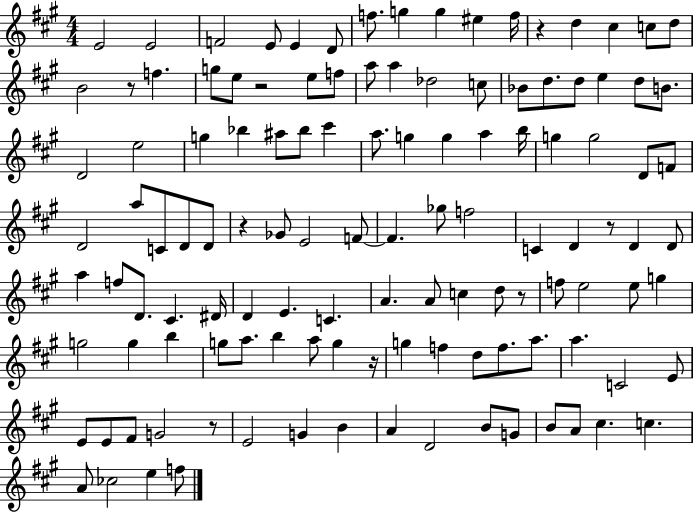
E4/h E4/h F4/h E4/e E4/q D4/e F5/e. G5/q G5/q E#5/q F5/s R/q D5/q C#5/q C5/e D5/e B4/h R/e F5/q. G5/e E5/e R/h E5/e F5/e A5/e A5/q Db5/h C5/e Bb4/e D5/e. D5/e E5/q D5/e B4/e. D4/h E5/h G5/q Bb5/q A#5/e Bb5/e C#6/q A5/e. G5/q G5/q A5/q B5/s G5/q G5/h D4/e F4/e D4/h A5/e C4/e D4/e D4/e R/q Gb4/e E4/h F4/e F4/q. Gb5/e F5/h C4/q D4/q R/e D4/q D4/e A5/q F5/e D4/e. C#4/q. D#4/s D4/q E4/q. C4/q. A4/q. A4/e C5/q D5/e R/e F5/e E5/h E5/e G5/q G5/h G5/q B5/q G5/e A5/e. B5/q A5/e G5/q R/s G5/q F5/q D5/e F5/e. A5/e. A5/q. C4/h E4/e E4/e E4/e F#4/e G4/h R/e E4/h G4/q B4/q A4/q D4/h B4/e G4/e B4/e A4/e C#5/q. C5/q. A4/e Cb5/h E5/q F5/e